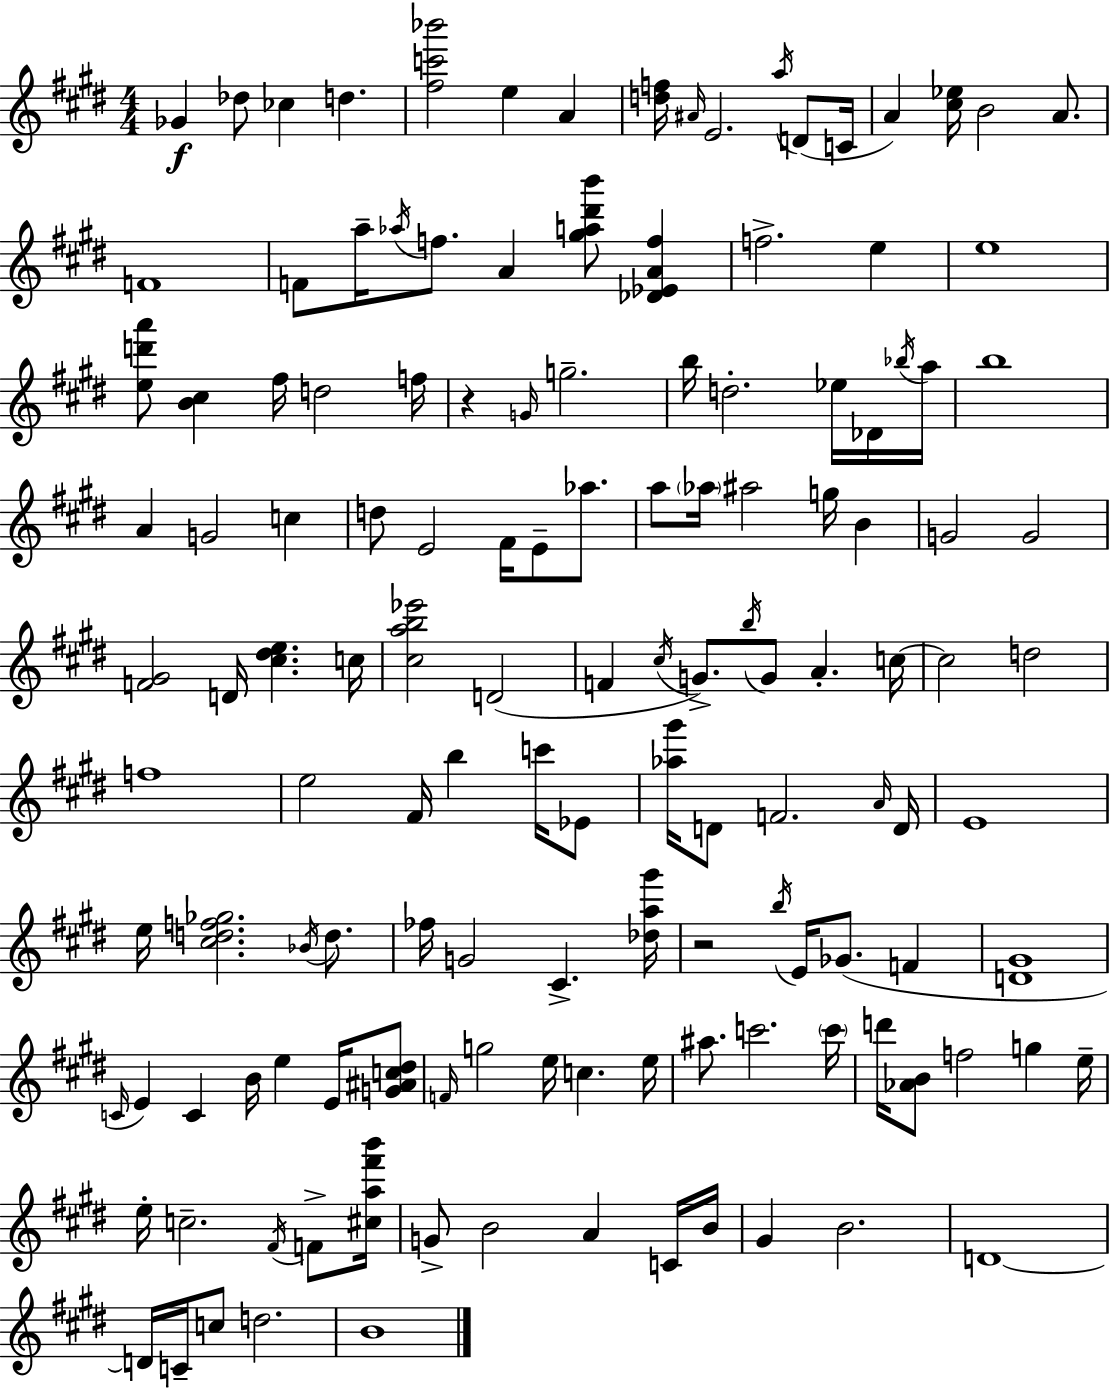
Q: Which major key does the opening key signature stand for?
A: E major